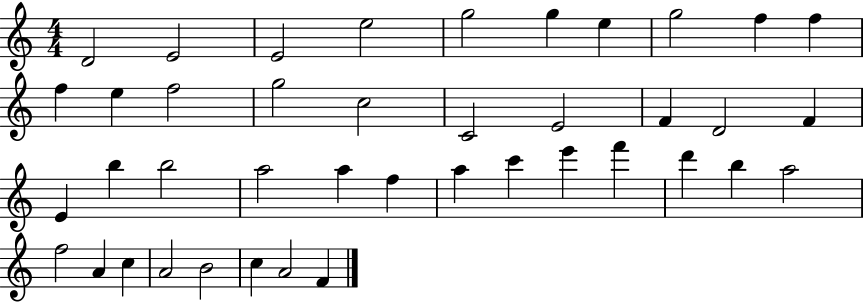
D4/h E4/h E4/h E5/h G5/h G5/q E5/q G5/h F5/q F5/q F5/q E5/q F5/h G5/h C5/h C4/h E4/h F4/q D4/h F4/q E4/q B5/q B5/h A5/h A5/q F5/q A5/q C6/q E6/q F6/q D6/q B5/q A5/h F5/h A4/q C5/q A4/h B4/h C5/q A4/h F4/q